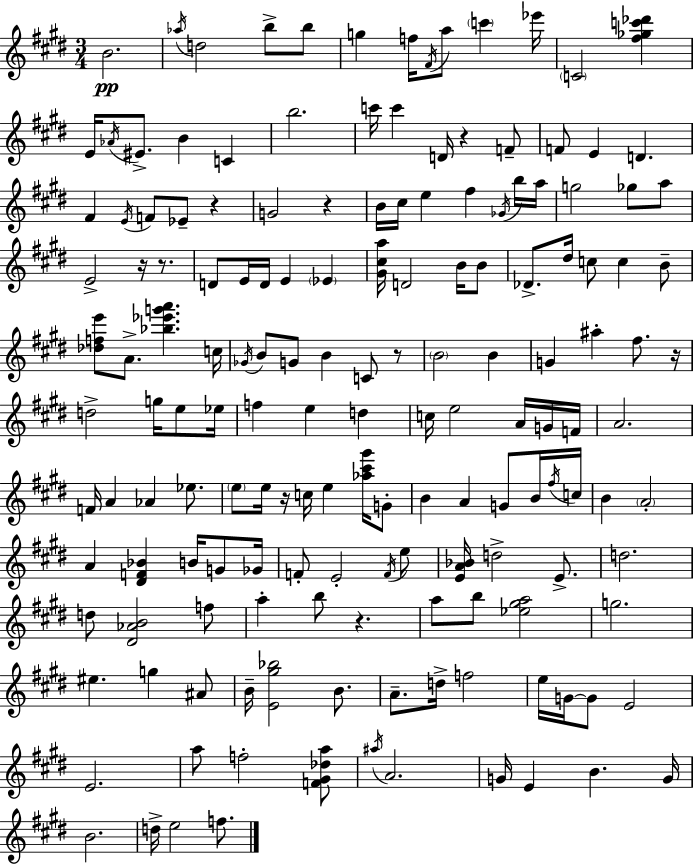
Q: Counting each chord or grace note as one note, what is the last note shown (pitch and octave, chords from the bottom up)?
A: F5